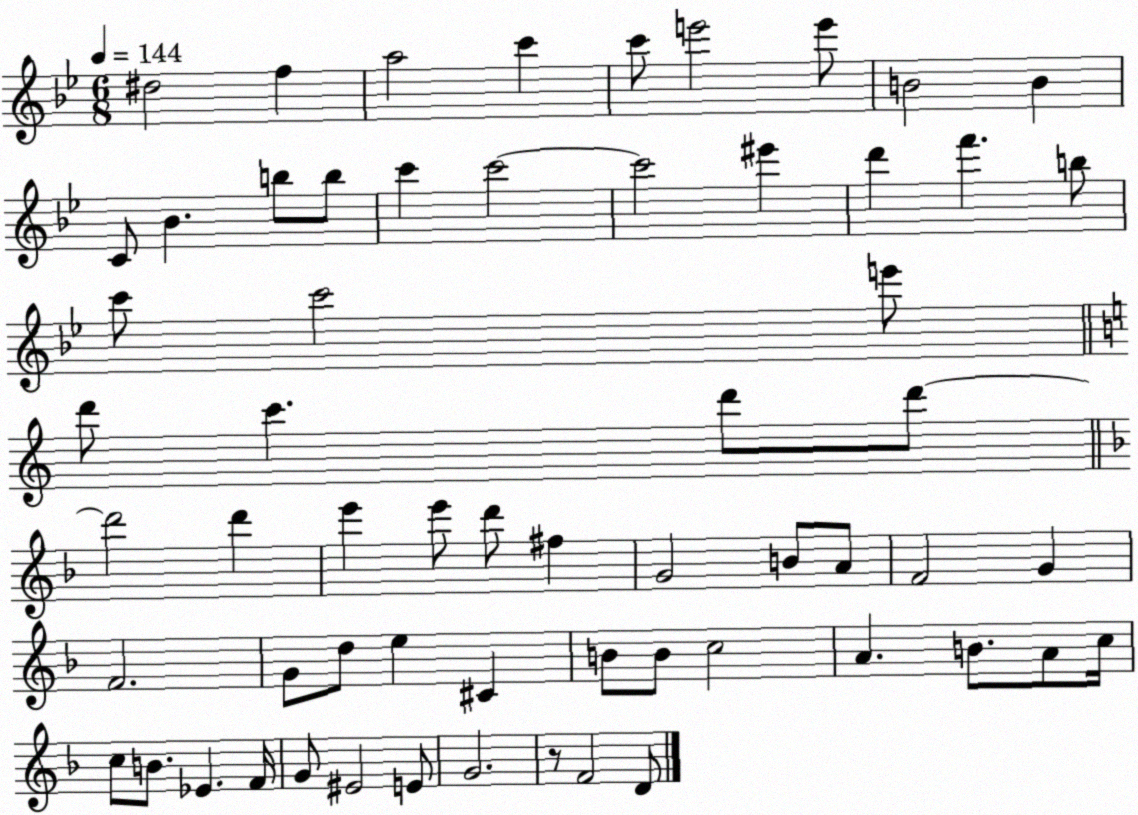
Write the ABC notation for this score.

X:1
T:
M:6/8
L:1/8
Q:1/4=144
K:Bb
^d4 f2 | a4 c'2 | c' =e'4 =e' | =B4 =B2 |
C B3 =b =b | c'2 c'4- | c'4 ^e'2 | d'2 f'3 =b |
c' c'4 =e' ||
K:C
d' c'3 d' d'- ||
K:Dm
d'4 d'2 | e'2 e' d' ^f2 | G4 =B A | F4 G2 |
F6 | G d e2 ^C2 | =B =B c4 | A3 =B3/2 A c/2 |
c =B3/2 _E3 F/2 | G ^E4 =E | G6 | z F4 D |]